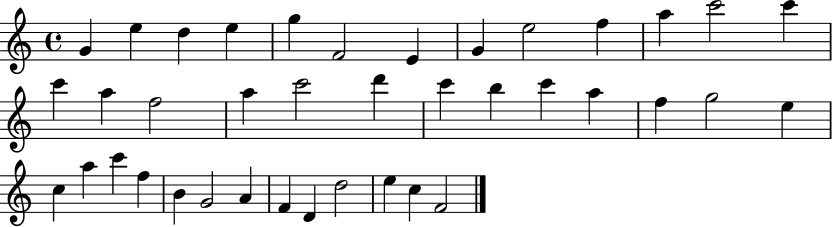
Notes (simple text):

G4/q E5/q D5/q E5/q G5/q F4/h E4/q G4/q E5/h F5/q A5/q C6/h C6/q C6/q A5/q F5/h A5/q C6/h D6/q C6/q B5/q C6/q A5/q F5/q G5/h E5/q C5/q A5/q C6/q F5/q B4/q G4/h A4/q F4/q D4/q D5/h E5/q C5/q F4/h